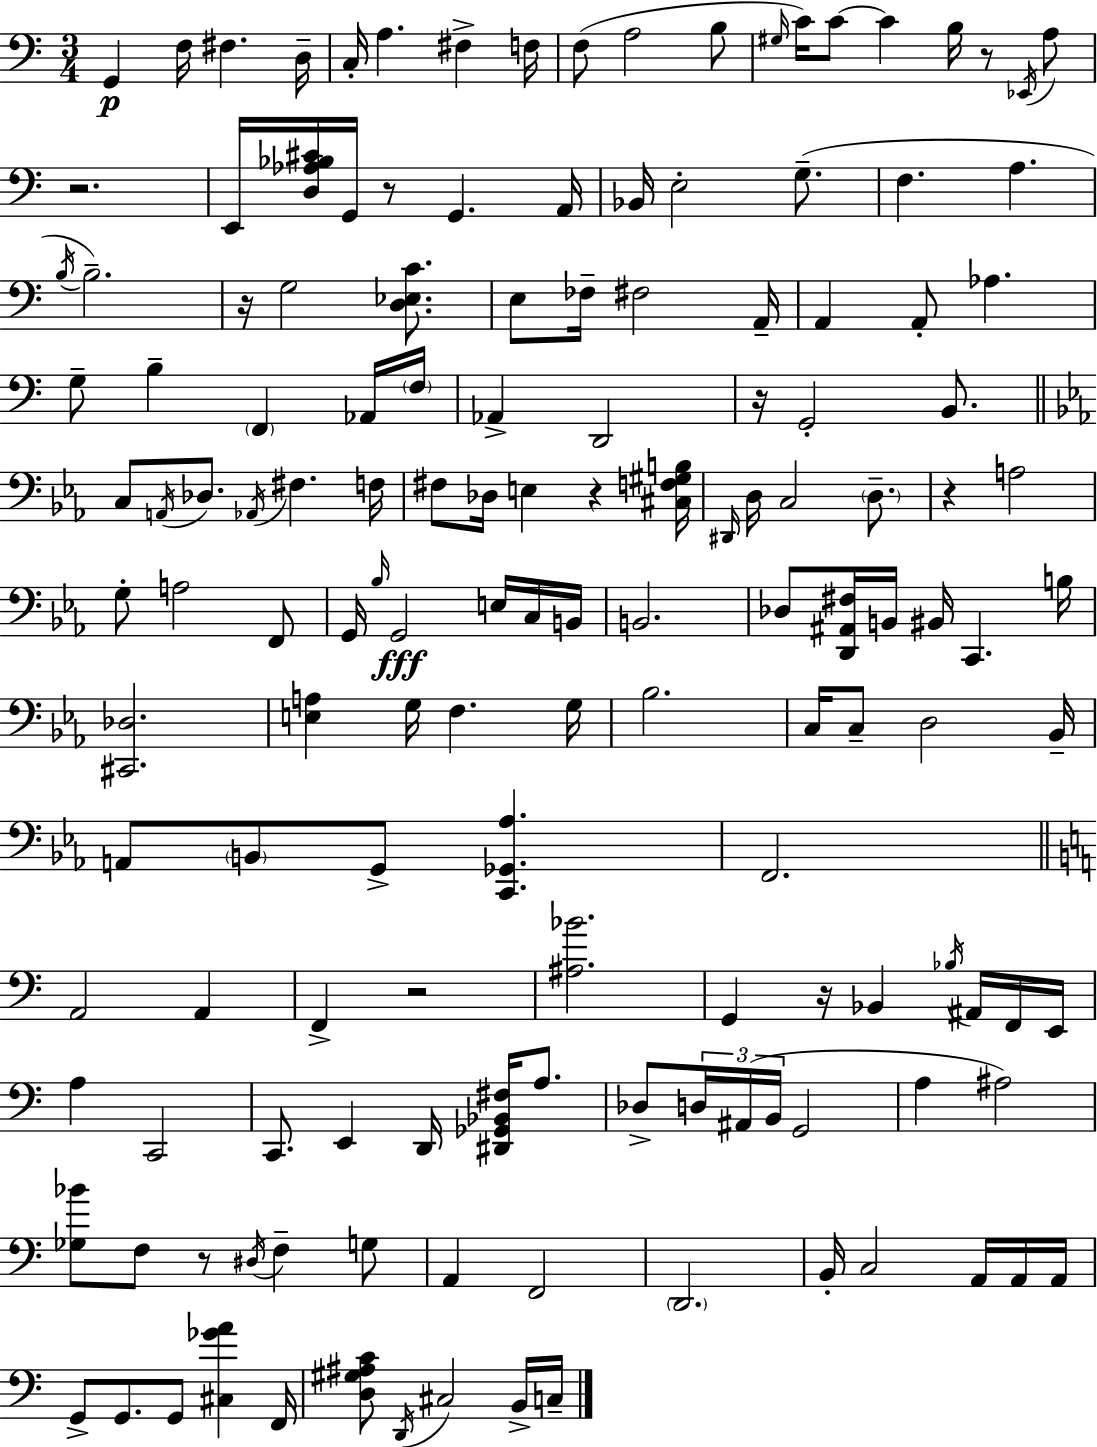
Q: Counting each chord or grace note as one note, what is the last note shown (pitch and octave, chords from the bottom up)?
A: C3